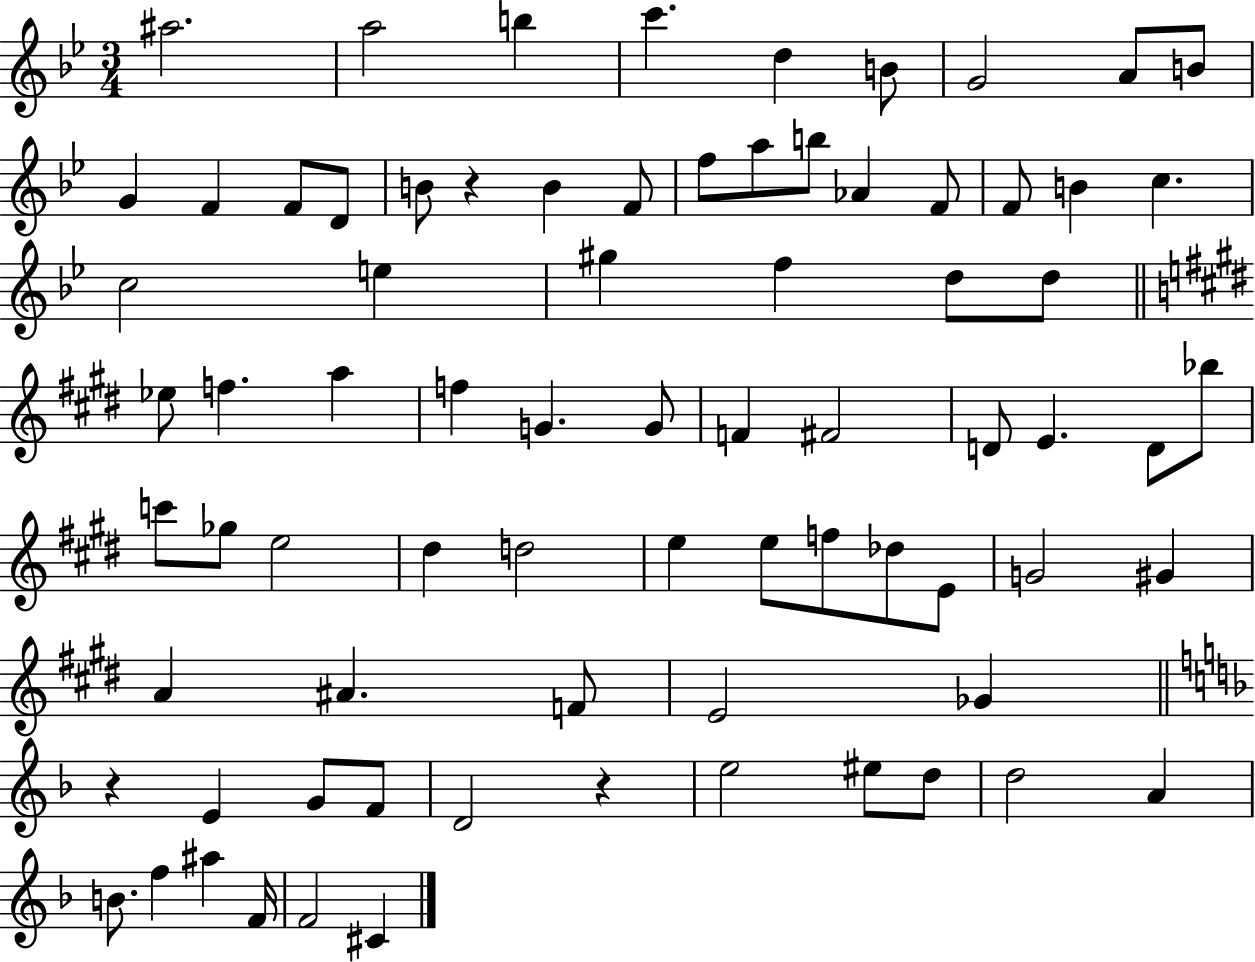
X:1
T:
M:3/4
L:1/8
K:Bb
^a6 | a4 =b2 | c'3 d2 =B | G4 A =B |
G2 F2 F D | =B z2 =B2 F | f a =b _A2 F | F =B2 c3 |
c4 =e2 | ^g2 f2 d d ||
K:E
_e =f3 a2 | =f2 =G3 =G | =F2 ^F4 | =D E3 =D _b |
=c' _g e4 | d2 =d4 | e2 e =f _d E | =G4 ^G2 |
A2 ^A3 =F | E4 _G2 ||
K:F
z2 E2 G F | D4 z2 | e4 ^e d | d4 A2 |
=B3/2 f2 ^a2 F/2 | F4 ^C2 |]